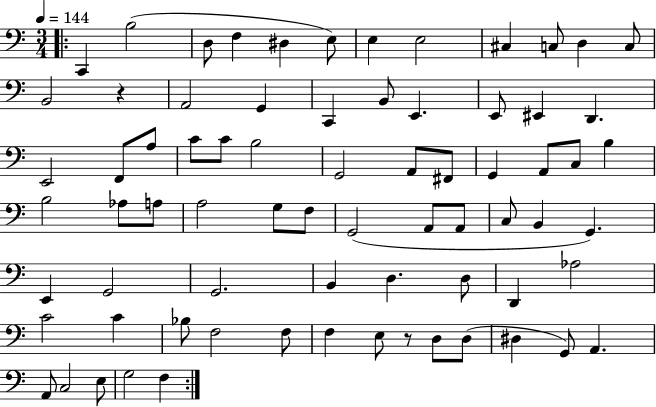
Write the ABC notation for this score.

X:1
T:
M:3/4
L:1/8
Q:1/4=144
K:C clef=bass
|: C,,2 (B,4 | D, F,2 ^D,2 E,) | E,2 E,4 | ^C,2 =C, D,2 =C, |
B,,4 z2 | A,,4 G,,2 | C,,2 B,, E,,3 | E,, ^E,,2 D,,3 |
E,,4 F,, A, | C C B,4 | G,,4 A,, ^F,, | G,,2 A,, C, B,2 |
B,4 _A, =A, | A,4 G, F, | (G,,4 A,, A,, | C, B,,2 G,,3) |
E,,2 G,,4 | G,,6 | B,,2 D,3 D, | D,,2 _A,4 |
C4 C2 | _B, F,4 F, | F,2 E, z D, (D, | ^D,2 G,,) A,,3 |
A,, C,4 E, | G,4 F,2 :|